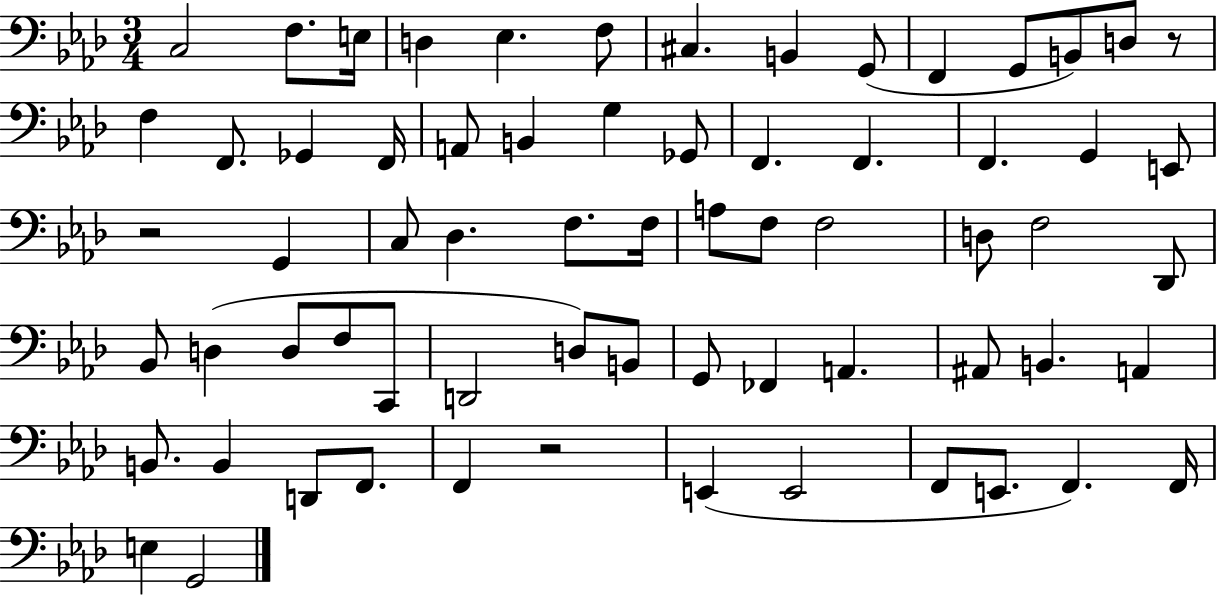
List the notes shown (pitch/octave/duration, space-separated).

C3/h F3/e. E3/s D3/q Eb3/q. F3/e C#3/q. B2/q G2/e F2/q G2/e B2/e D3/e R/e F3/q F2/e. Gb2/q F2/s A2/e B2/q G3/q Gb2/e F2/q. F2/q. F2/q. G2/q E2/e R/h G2/q C3/e Db3/q. F3/e. F3/s A3/e F3/e F3/h D3/e F3/h Db2/e Bb2/e D3/q D3/e F3/e C2/e D2/h D3/e B2/e G2/e Fb2/q A2/q. A#2/e B2/q. A2/q B2/e. B2/q D2/e F2/e. F2/q R/h E2/q E2/h F2/e E2/e. F2/q. F2/s E3/q G2/h